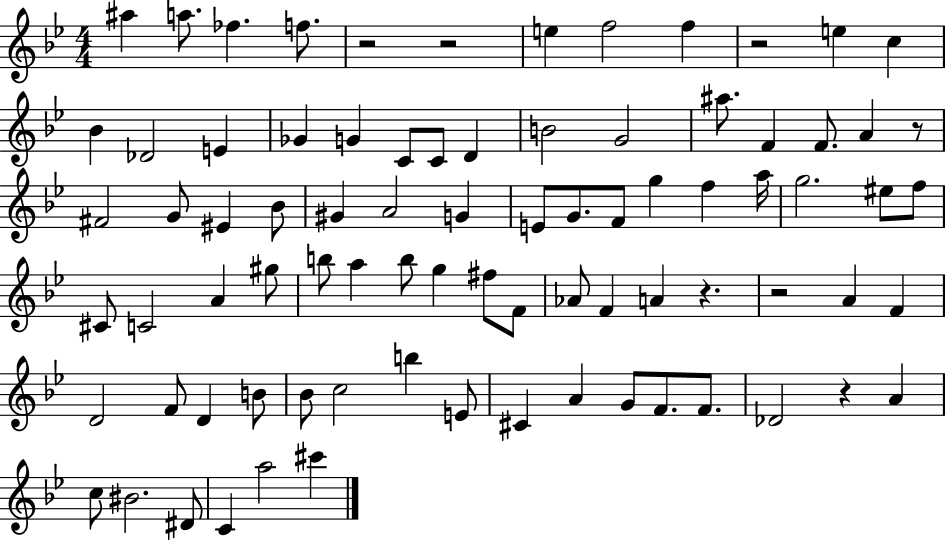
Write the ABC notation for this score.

X:1
T:
M:4/4
L:1/8
K:Bb
^a2 =a3/2 _f3 =f3/2 | z4 z4 | =e2 f4 f2 | z4 =e2 c2 |
B2 _D4 =E2 | _G2 =G2 C C D2 | =B4 G4 | ^a3/2 F2 F3/2 =A2 z |
^F4 G ^E2 B | ^G2 A4 =G2 | =E G3/2 F g2 f2 a/2 | g6 ^e f |
^C =C4 A2 ^g | =b a2 =b g2 ^f =F | _A F2 =A2 z3 | z4 A2 F2 |
D4 F D2 =B | B c4 =b2 =E | ^C2 A2 G F3/2 F3/2 | _D4 z2 A2 |
c ^B6 ^D | C2 a4 ^c'2 |]